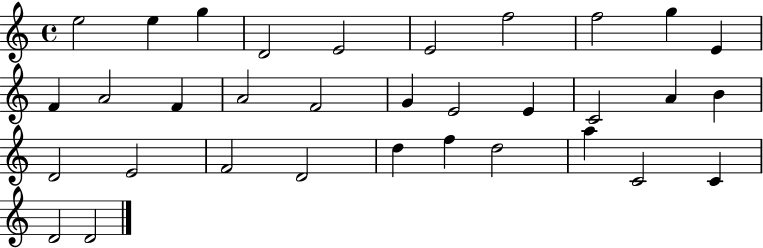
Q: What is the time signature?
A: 4/4